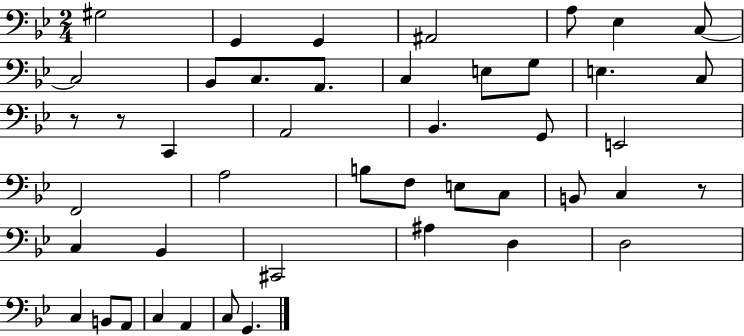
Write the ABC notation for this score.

X:1
T:
M:2/4
L:1/8
K:Bb clef=bass
^G,4 | G,,2 G,,2 | ^A,,4 | A, E,2 C,- |
C,4 | B,, C,3/2 A,,3/2 | C,2 =E, G, | =E,3 C, |
z z C,,2 | A,,4 | B,,3 G,, | =E,,4 |
F,,4 | A,4 | =B, F, =E, C, | =B,, C,2 z |
C,2 B,,2 | ^C,,4 | ^A,2 D,2 | D,4 |
C,2 =B,, A,, | C,2 A,,2 | C, G,,3 |]